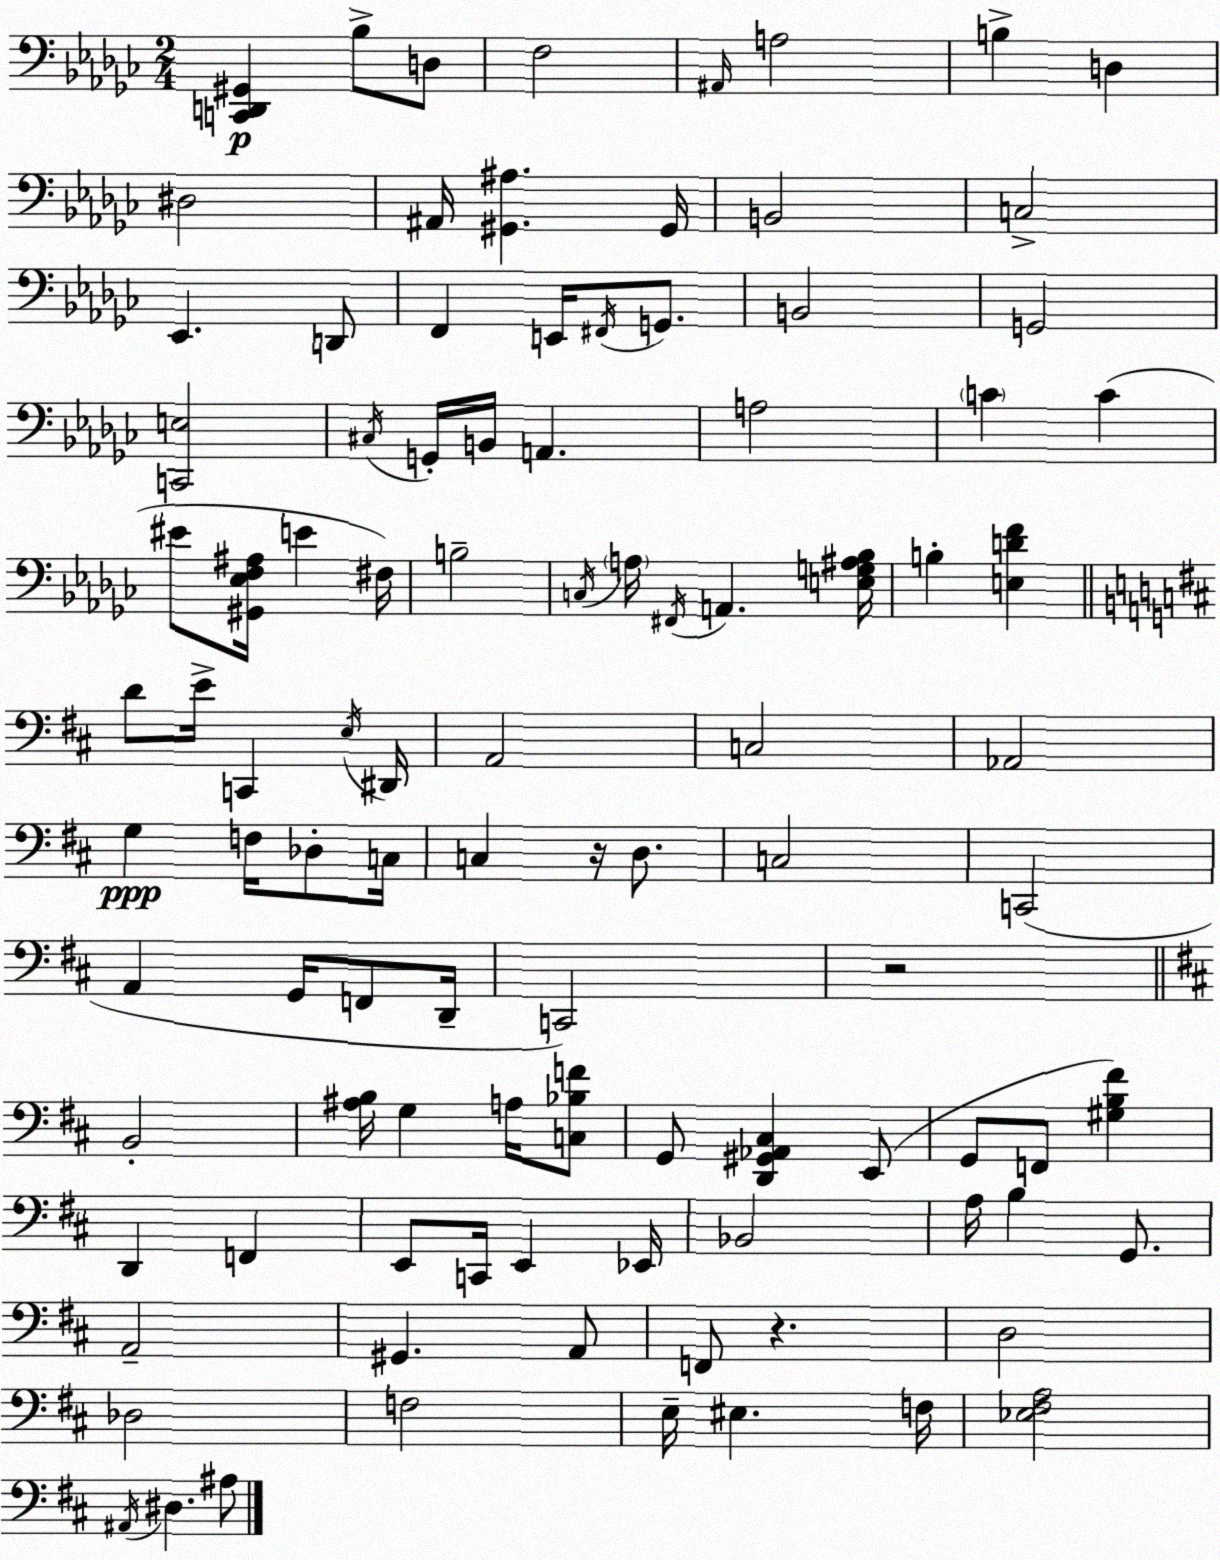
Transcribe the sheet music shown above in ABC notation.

X:1
T:
M:2/4
L:1/8
K:Ebm clef=bass
!p![=C,,=D,,^G,,]2 !accent!B, =D, | F,4 | {^A,,/2} =A,4 | !accent!=B,2 =D,2 |
^D,4 | ^A,,/2 [^G,,^A,]3 ^G,,/2 | =B,,4 | !accent!=C,4 |
E,,3 =D,, | F,,2 =E,,/2 {/^F,,/2} =G,,3/2 | =B,,4 | =G,,4 |
[=C,,=E,]4 | {/^C,/2} .=G,,/2 =B,,/2 =A,,3 | =A,4 | =C2 (=C2 |
^E [^G,,_E,F,^A,]/2 =E2 ^F,/2) | !tenuto!=B,4 | {/=C,/2} =A,/2 {/^F,,/2} =A,,3 [=E,=G,^A,B,]/2 | .=B,2 [=E,=DF]2 ||
K:D clef=bass
D !accent!E/2 =C,,2 {/E,/2} ^D,,/2 | A,,4 | =C,4 | _A,,4 |
!ppp!G,2 =F,/2 ._D, =C,/2 | =C,2 z/2 D,3/2 | =C,4 | (=C,,4 |
A,,2 G,,/2 =F,, !tenuto!D,,/2 | =C,,4) | z4 ||
K:D clef=bass
.B,,4 | [^A,B,]/2 G,2 =A,/2 [=C,_B,=F] | G,, [D,,^G,,_A,,C,]2 (E,, | G,, =F,, [^G,B,^F]2) |
D,,2 =F,,2 | E,, =C,,/2 E,,2 _E,,/2 | _B,,4 | A,/2 B,2 G,,3/2 |
!tenuto!A,,4 | ^G,,3 A,, | =F,, z3 | D,4 |
_D,4 | =F,4 | !tenuto!E,/2 ^E,3 =F,/2 | [_E,F,A,]4 |
{/^A,,/2} ^D,3 ^A, |]